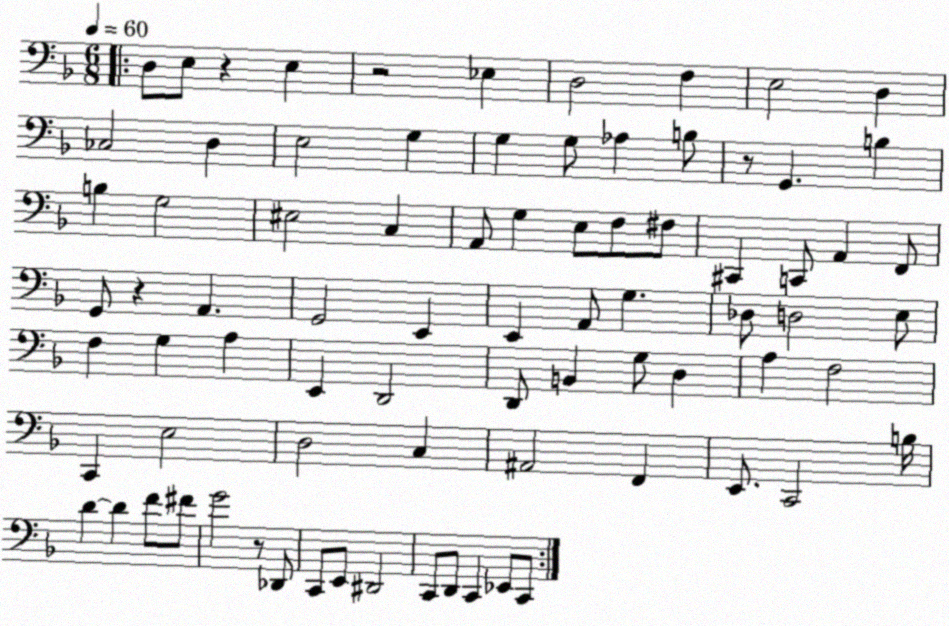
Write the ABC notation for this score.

X:1
T:
M:6/8
L:1/8
Q:1/4=60
K:F clef=bass
|: D, E, z2 E,2 | z4 _E,2 | D,4 F,2 | E,4 D,2 |
_C,4 D,2 | E,4 G,2 | G,2 G, _A,2 =B, | z G,,3 =B,2 |
=B,2 G,4 | ^E,4 C,2 | A,, G,2 E, F, ^F, | ^C,,2 =C,, A,,2 F,, |
G,, z2 A,,3 | G,,4 E,,2 | E,,2 A,, G,3 | _D, =D,4 E, |
F,2 G,2 A,2 | E,,2 D,,4 | D,, =B,,2 G, D,2 | A,2 F,4 |
C,,2 E,4 | D,4 C,2 | ^A,,4 F,,2 | E,,3/2 C,,4 =B,/2 |
D2- D2 F ^F | G4 z _D,, | C,, E,, ^D,,4 | C,, D,, C,,2 _E,, C,, :|